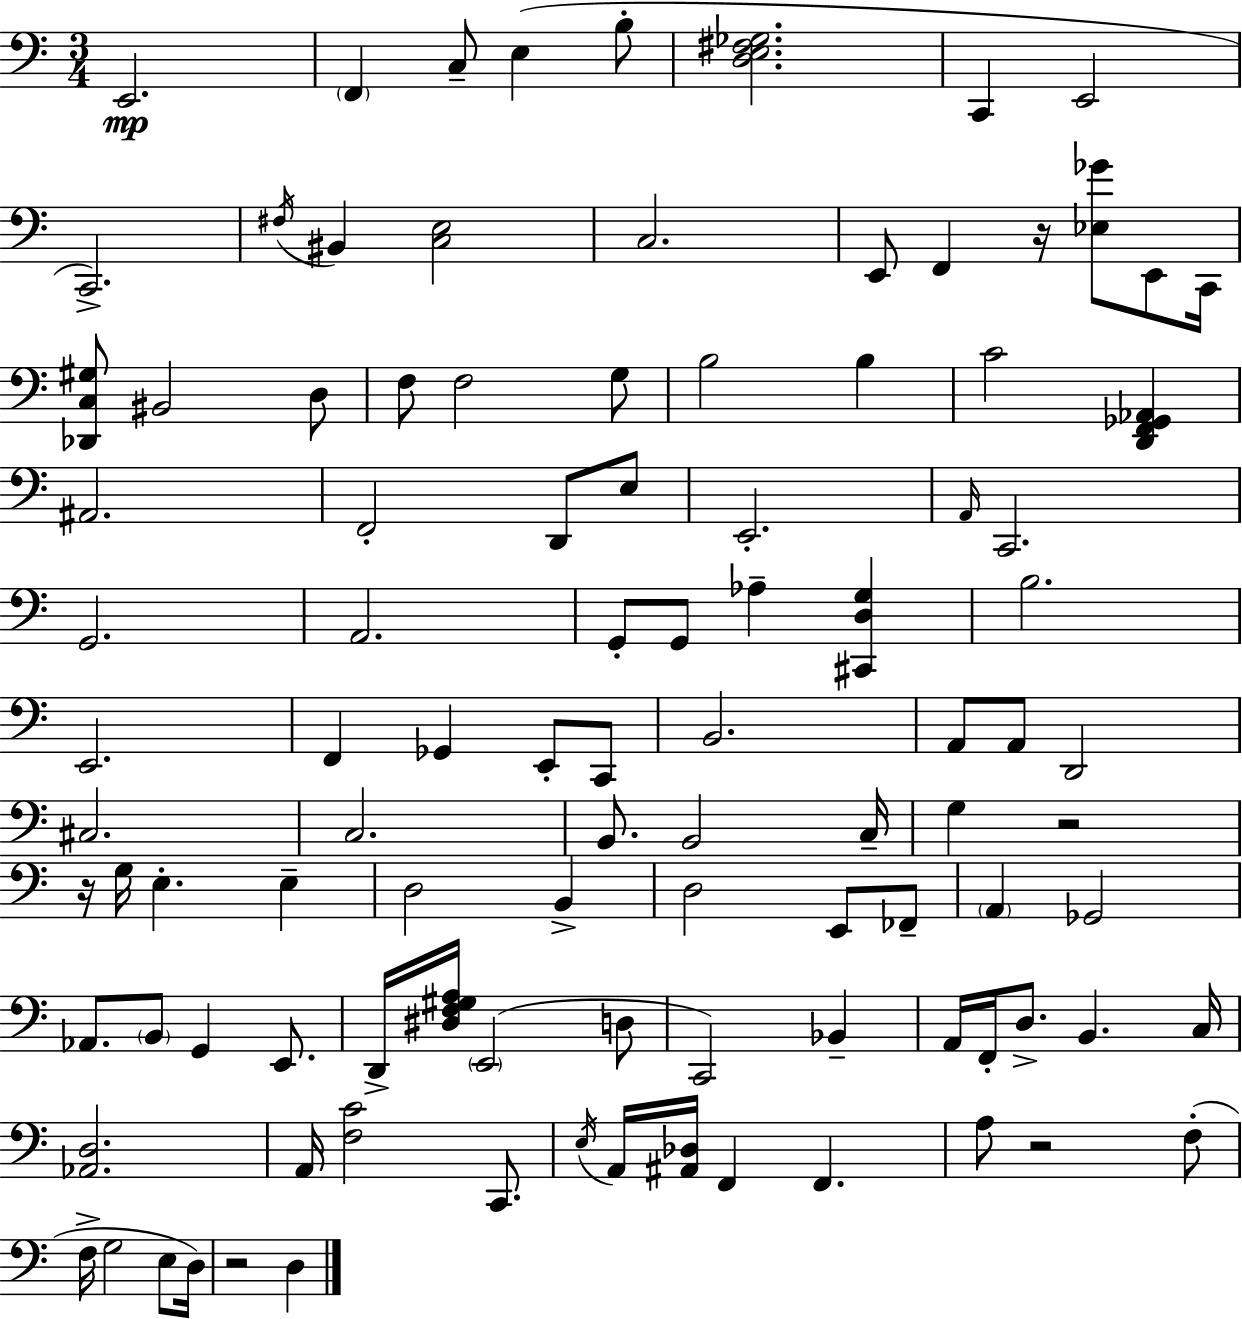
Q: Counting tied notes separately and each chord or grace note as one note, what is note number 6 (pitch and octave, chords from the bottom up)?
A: [D3,E3,F#3,Gb3]